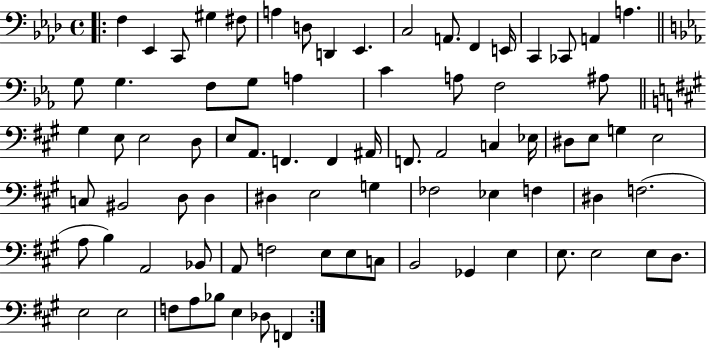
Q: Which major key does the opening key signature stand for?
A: Ab major